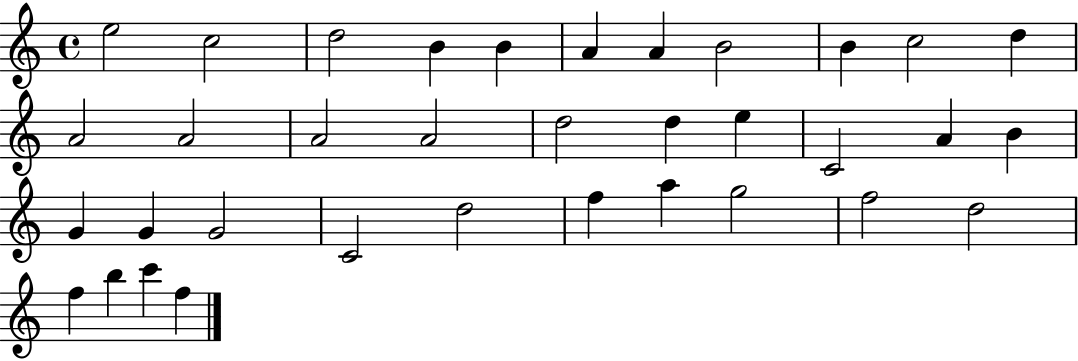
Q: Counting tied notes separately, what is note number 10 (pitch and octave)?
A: C5